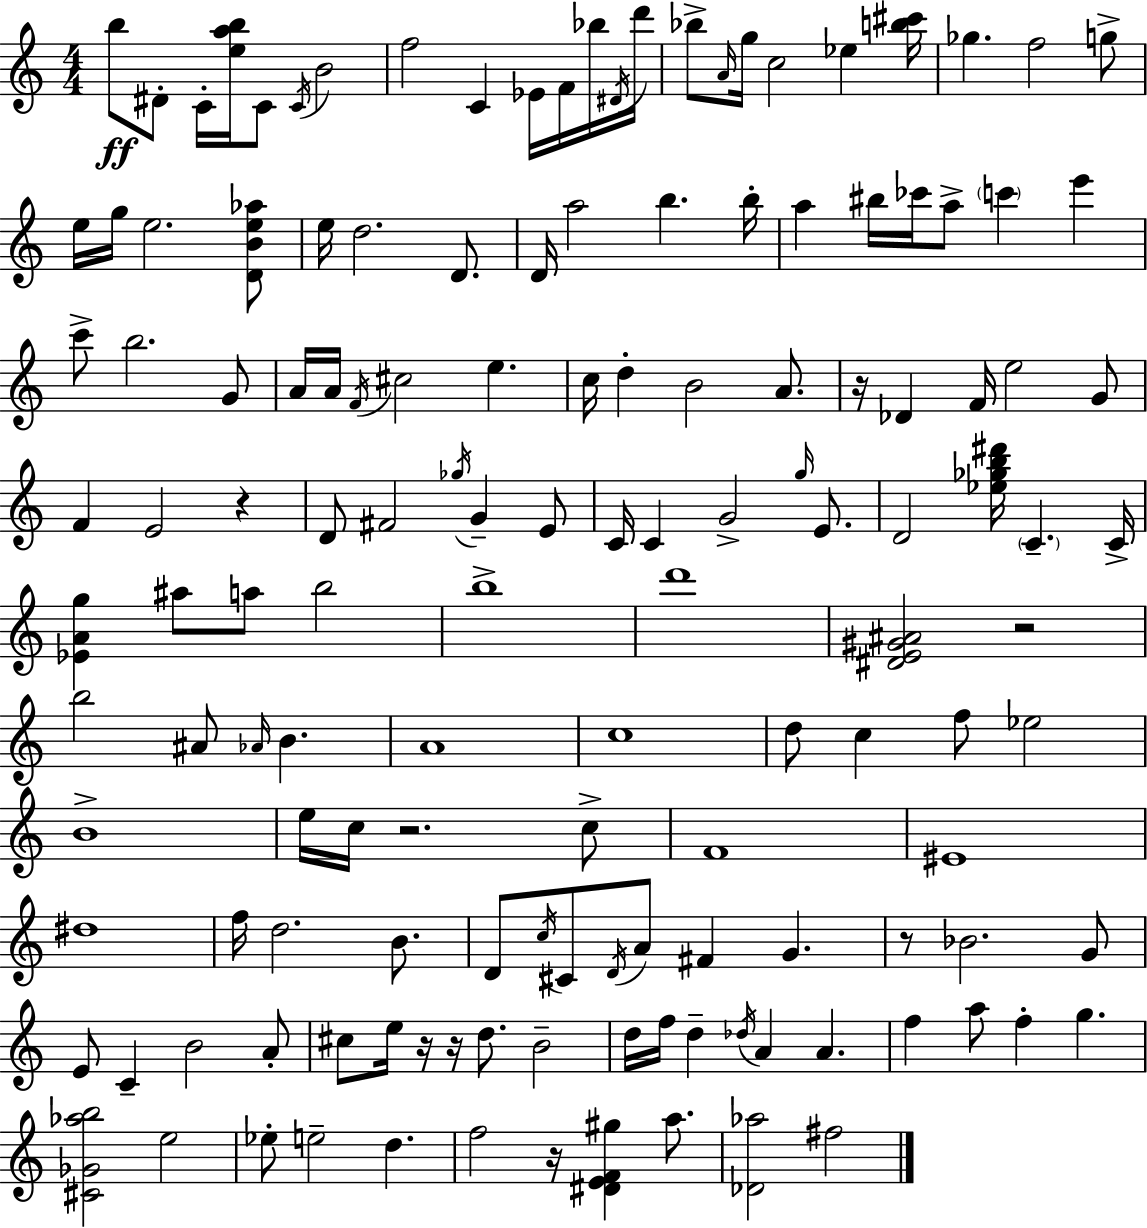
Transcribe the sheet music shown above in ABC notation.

X:1
T:
M:4/4
L:1/8
K:C
!ff!b .^D .C/2 [eab]/2 C {/C/2} B4 | f4 C2 _E/2 F/2 _b/2 {/^D/2} =d'/2 | !accent!_b {A/2} g/2 c4 _e2 [=b^c']/2 | _g3 f4 !accent!=g |
e/2 g/2 e6 [DBe_a] | e/2 d6 D3/2 | D/2 a4 b3 .b/2 | a2 ^b/2 _c'/2 !accent!a =c'2 e'2 |
!accent!c' b6 G | A/2 A/2 {/F/2} ^c4 e3 | c/2 .d2 B4 A3/2 | z/2 _D2 F/2 e4 G |
F2 E4 z2 | D ^F4 {/_g/2} !tenuto!=G2 E | C/2 C2 !accent!G4 {g/2} E3/2 | D4 [_e_gb^d']/2 !tenuto!C3 !accent!C/2 |
[_EAg]2 ^a =a b4 | !accent!b8 | d'8 | [^DE^G^A]4 z4 |
b4 ^A {_A/2} B3 | A8 | c8 | d c2 f _e4 |
!accent!B8 | e/2 c/2 z6 !accent!c | F8 | ^E8 |
^d8 | f/2 d6 B3/2 | D {/c/2} ^C {/D/2} A ^F2 G3 | z _B6 G |
E !tenuto!C2 B4 .A | ^c e/2 z/2 z/2 d3/2 !tenuto!B4 | d/2 f/2 !tenuto!d2 {/_d/2} A2 A3 | f2 a .f2 g3 |
[^C_G_ab]4 e4 | ._e !tenuto!=e4 d3 | f4 z/2 [^DEF^g]2 a3/2 | [_D_a]4 ^f4 |]